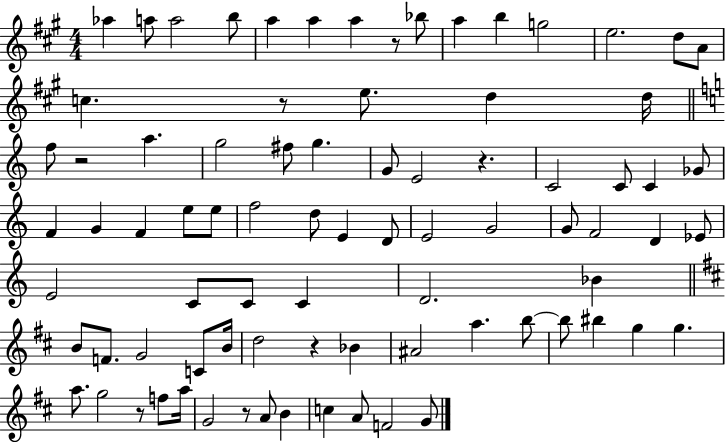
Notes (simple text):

Ab5/q A5/e A5/h B5/e A5/q A5/q A5/q R/e Bb5/e A5/q B5/q G5/h E5/h. D5/e A4/e C5/q. R/e E5/e. D5/q D5/s F5/e R/h A5/q. G5/h F#5/e G5/q. G4/e E4/h R/q. C4/h C4/e C4/q Gb4/e F4/q G4/q F4/q E5/e E5/e F5/h D5/e E4/q D4/e E4/h G4/h G4/e F4/h D4/q Eb4/e E4/h C4/e C4/e C4/q D4/h. Bb4/q B4/e F4/e. G4/h C4/e B4/s D5/h R/q Bb4/q A#4/h A5/q. B5/e B5/e B#5/q G5/q G5/q. A5/e. G5/h R/e F5/e A5/s G4/h R/e A4/e B4/q C5/q A4/e F4/h G4/e